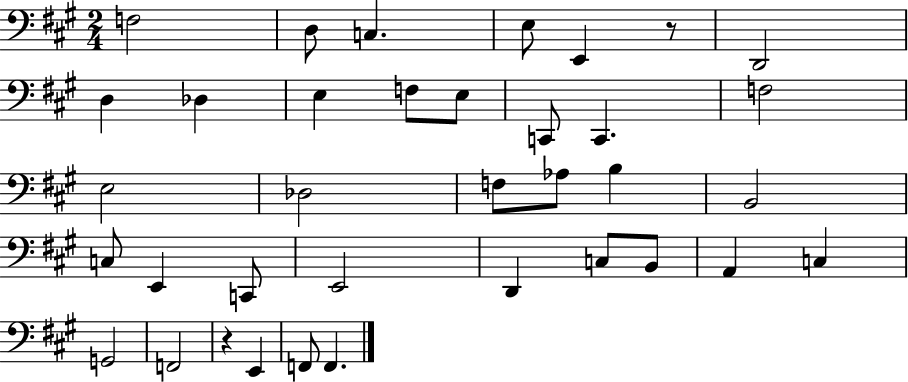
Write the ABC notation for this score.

X:1
T:
M:2/4
L:1/8
K:A clef=bass
=F,4 | D, =C,3 | E, E,,2 z | D,,4 |
D,2 _D,2 | E,2 =F, E, | =C,, =C,,3 | =F,4 |
E,4 | _D,4 | =F, _A, B,2 | B,,4 |
=C, E,,2 =C,, | E,,4 | D,,2 =C, B,, | A,,2 =C,2 |
=G,,4 | =F,,4 | z2 E,,2 | =F,, =F,,3 |]